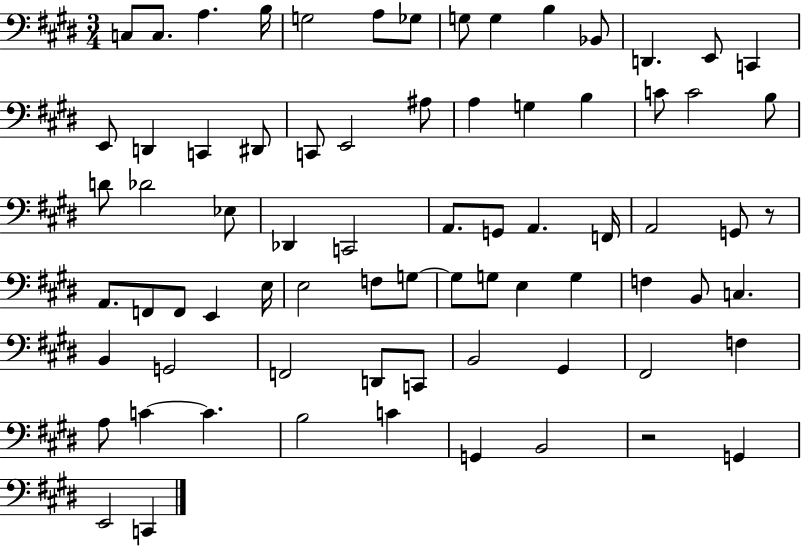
{
  \clef bass
  \numericTimeSignature
  \time 3/4
  \key e \major
  c8 c8. a4. b16 | g2 a8 ges8 | g8 g4 b4 bes,8 | d,4. e,8 c,4 | \break e,8 d,4 c,4 dis,8 | c,8 e,2 ais8 | a4 g4 b4 | c'8 c'2 b8 | \break d'8 des'2 ees8 | des,4 c,2 | a,8. g,8 a,4. f,16 | a,2 g,8 r8 | \break a,8. f,8 f,8 e,4 e16 | e2 f8 g8~ | g8 g8 e4 g4 | f4 b,8 c4. | \break b,4 g,2 | f,2 d,8 c,8 | b,2 gis,4 | fis,2 f4 | \break a8 c'4~ c'4. | b2 c'4 | g,4 b,2 | r2 g,4 | \break e,2 c,4 | \bar "|."
}